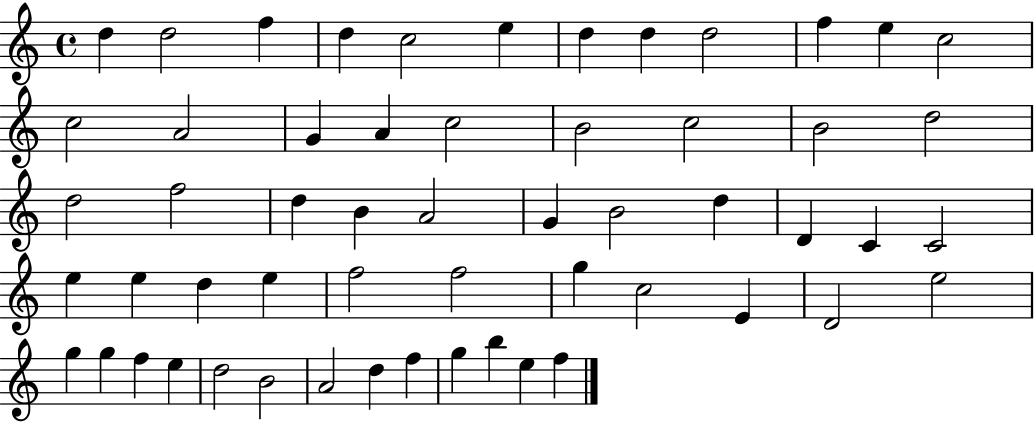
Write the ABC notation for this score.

X:1
T:
M:C
L:1/8
K:C
d2 d4 f2 | d2 c4 e2 | d2 d2 d4 | f2 e2 c4 |
c4 A4 | G2 A2 c4 | B4 c4 | B4 d4 |
d4 f4 | d2 B2 A4 | G2 B4 d2 | D2 C2 C4 |
e2 e2 d2 e2 | f4 f4 | g2 c4 E2 | D4 e4 |
g2 g2 f2 e2 | d4 B4 | A4 d2 f2 | g2 b2 e2 f2 |]